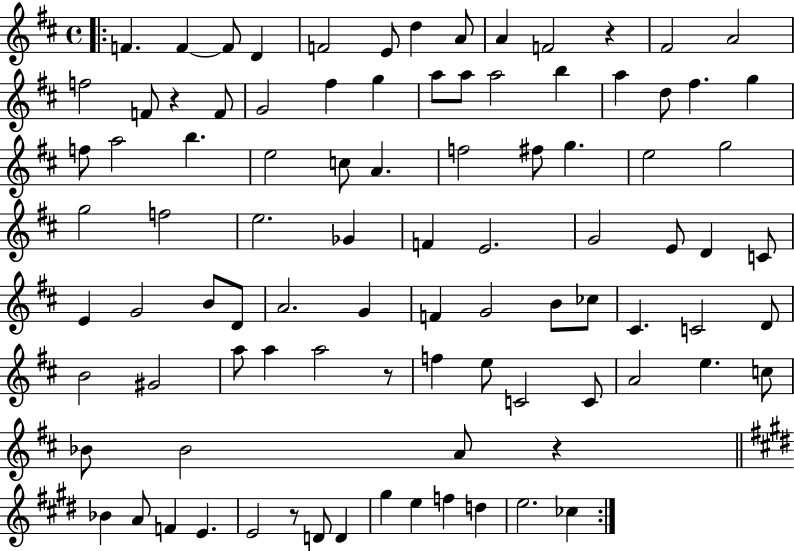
{
  \clef treble
  \time 4/4
  \defaultTimeSignature
  \key d \major
  \repeat volta 2 { \bar ".|:" f'4. f'4~ f'8 d'4 | f'2 e'8 d''4 a'8 | a'4 f'2 r4 | fis'2 a'2 | \break f''2 f'8 r4 f'8 | g'2 fis''4 g''4 | a''8 a''8 a''2 b''4 | a''4 d''8 fis''4. g''4 | \break f''8 a''2 b''4. | e''2 c''8 a'4. | f''2 fis''8 g''4. | e''2 g''2 | \break g''2 f''2 | e''2. ges'4 | f'4 e'2. | g'2 e'8 d'4 c'8 | \break e'4 g'2 b'8 d'8 | a'2. g'4 | f'4 g'2 b'8 ces''8 | cis'4. c'2 d'8 | \break b'2 gis'2 | a''8 a''4 a''2 r8 | f''4 e''8 c'2 c'8 | a'2 e''4. c''8 | \break bes'8 bes'2 a'8 r4 | \bar "||" \break \key e \major bes'4 a'8 f'4 e'4. | e'2 r8 d'8 d'4 | gis''4 e''4 f''4 d''4 | e''2. ces''4 | \break }
}